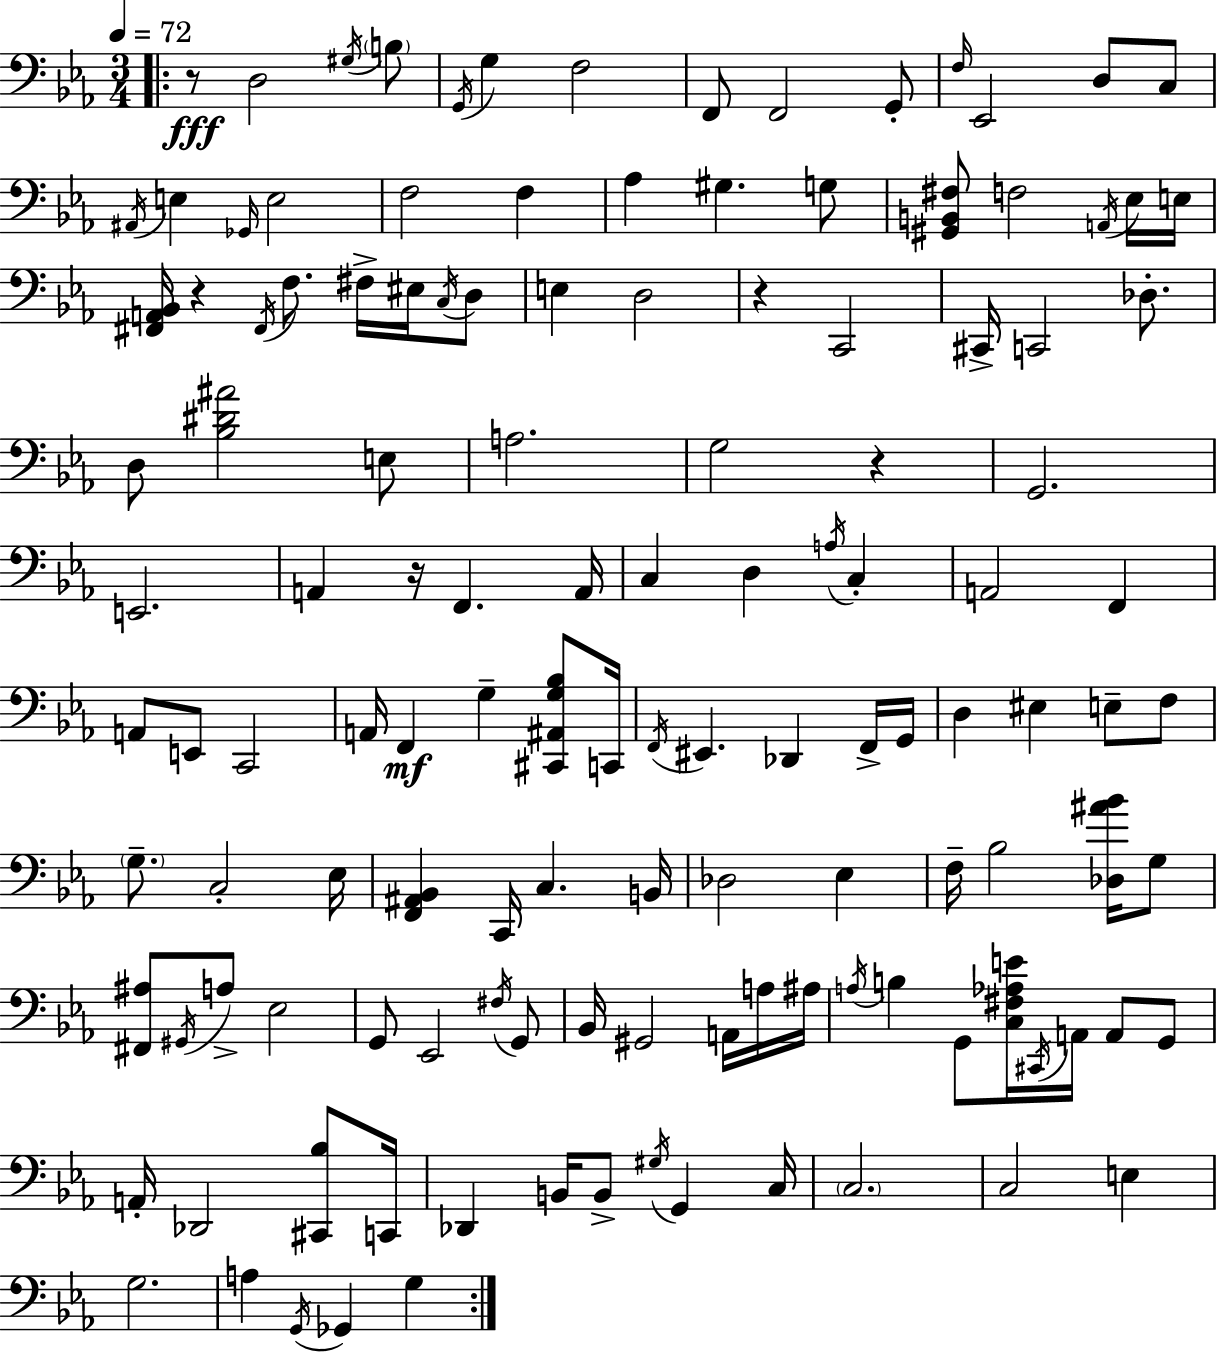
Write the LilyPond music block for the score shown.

{
  \clef bass
  \numericTimeSignature
  \time 3/4
  \key c \minor
  \tempo 4 = 72
  \repeat volta 2 { \bar ".|:" r8\fff d2 \acciaccatura { gis16 } \parenthesize b8 | \acciaccatura { g,16 } g4 f2 | f,8 f,2 g,8-. | \grace { f16 } ees,2 d8 c8 | \break \acciaccatura { ais,16 } e4 \grace { ges,16 } e2 | f2 f4 | aes4 gis4. g8 | <gis, b, fis>8 f2 \acciaccatura { a,16 } ees16 e16 | \break <fis, a, bes,>16 r4 \acciaccatura { fis,16 } f8. fis16-> eis16 \acciaccatura { c16 } d8 | e4 d2 | r4 c,2 | cis,16-> c,2 des8.-. | \break d8 <bes dis' ais'>2 e8 | a2. | g2 r4 | g,2. | \break e,2. | a,4 r16 f,4. a,16 | c4 d4 \acciaccatura { a16 } c4-. | a,2 f,4 | \break a,8 e,8 c,2 | a,16 f,4\mf g4-- <cis, ais, g bes>8 c,16 | \acciaccatura { f,16 } eis,4. des,4 f,16-> g,16 | d4 eis4 e8-- f8 | \break \parenthesize g8.-- c2-. ees16 | <f, ais, bes,>4 c,16 c4. b,16 | des2 ees4 | f16-- bes2 <des ais' bes'>16 g8 | \break <fis, ais>8 \acciaccatura { gis,16 } a8-> ees2 | g,8 ees,2 \acciaccatura { fis16 } g,8 | bes,16 gis,2 a,16 a16 ais16 | \acciaccatura { a16 } b4 g,8 <c fis aes e'>16 \acciaccatura { cis,16 } a,16 a,8 g,8 | \break a,16-. des,2 <cis, bes>8 c,16 | des,4 b,16 b,8-> \acciaccatura { gis16 } g,4 c16 | \parenthesize c2. | c2 e4 | \break g2. | a4 \acciaccatura { g,16 } ges,4 g4 | }
}